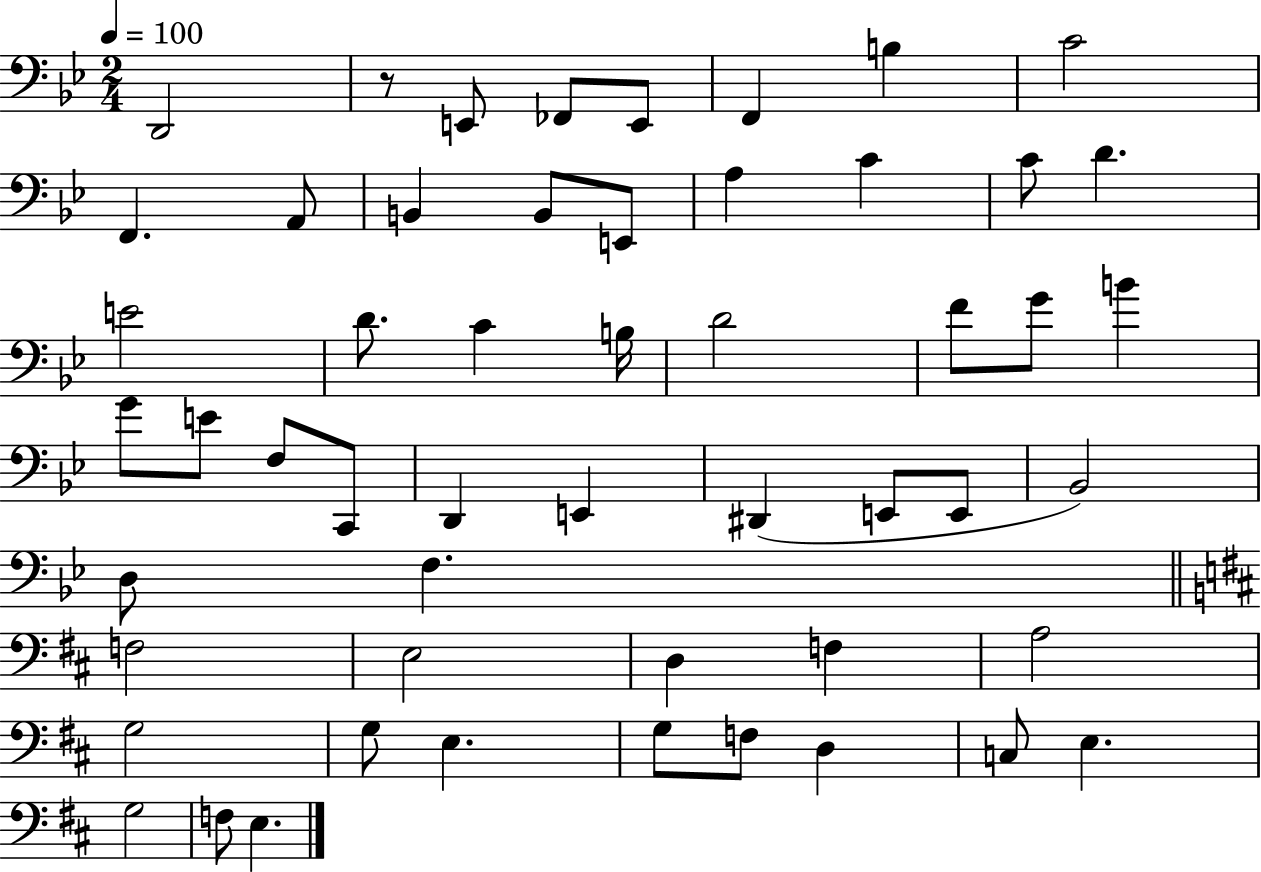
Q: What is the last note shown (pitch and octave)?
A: E3